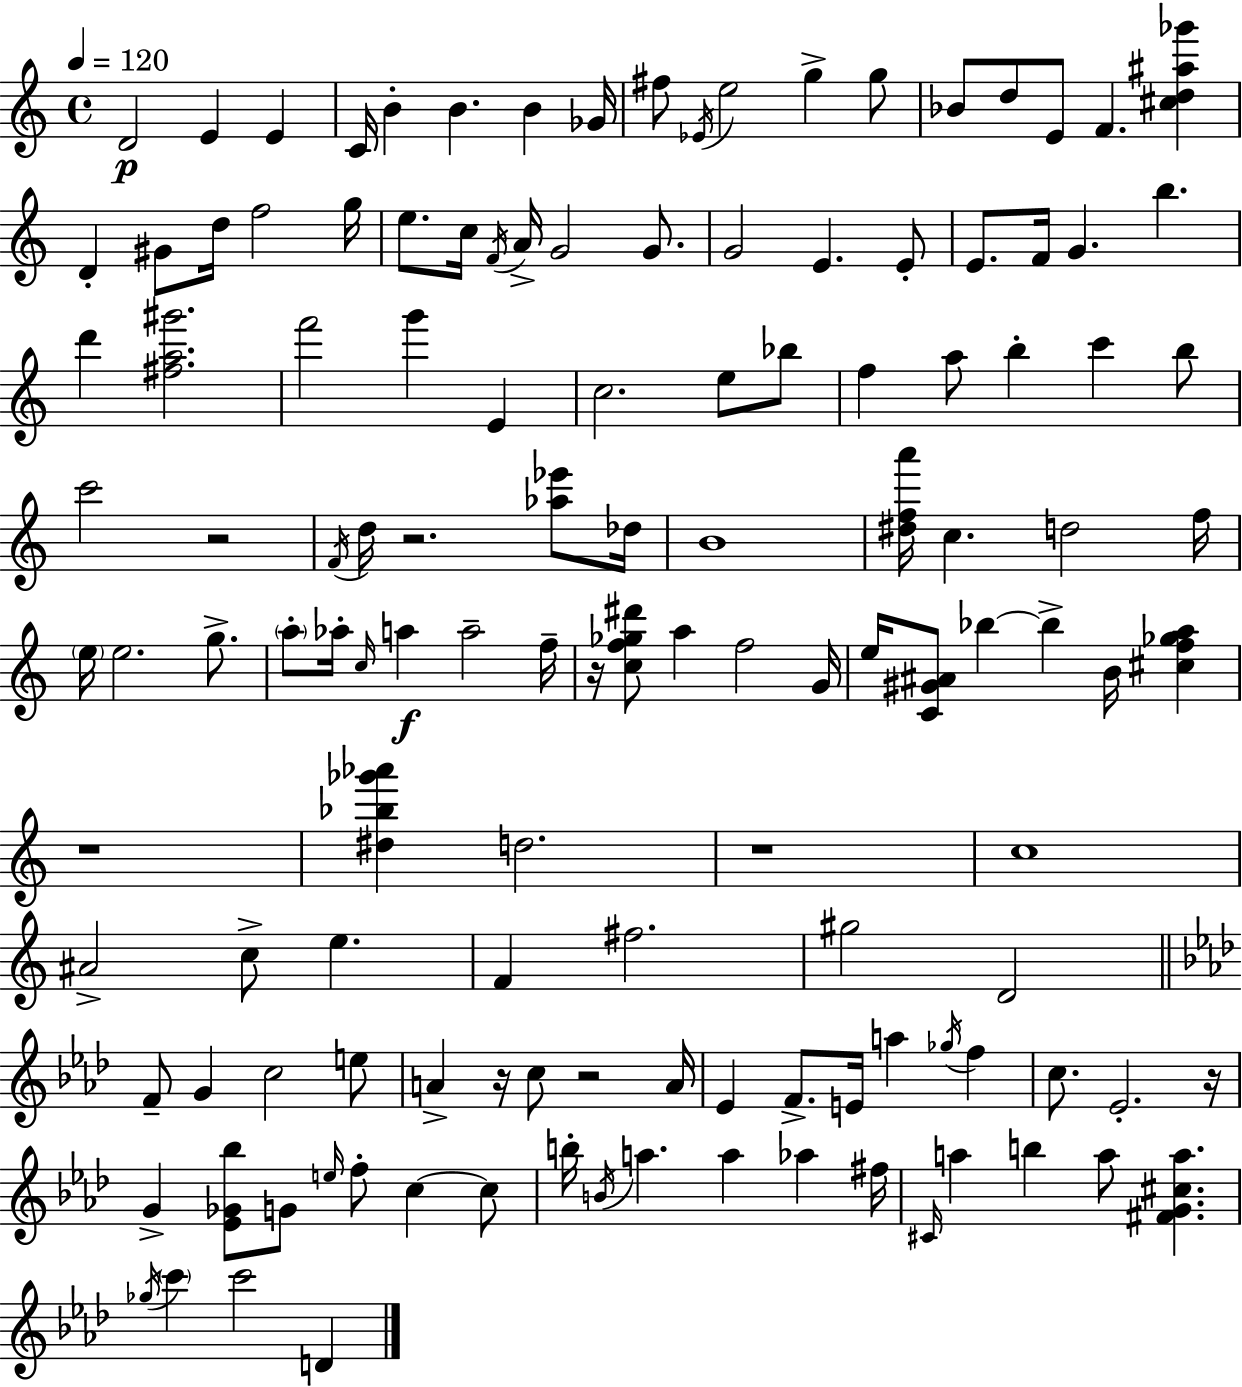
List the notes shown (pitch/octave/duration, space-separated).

D4/h E4/q E4/q C4/s B4/q B4/q. B4/q Gb4/s F#5/e {Eb4/s} E5/h G5/q G5/e Bb4/e D5/e E4/e F4/q. [C#5,D5,A#5,Gb6]/q D4/q G#4/e D5/s F5/h G5/s E5/e. C5/s {F4/s} A4/s G4/h G4/e. G4/h E4/q. E4/e E4/e. F4/s G4/q. B5/q. D6/q [F#5,A5,G#6]/h. F6/h G6/q E4/q C5/h. E5/e Bb5/e F5/q A5/e B5/q C6/q B5/e C6/h R/h {F4/s} D5/s R/h. [Ab5,Eb6]/e Db5/s B4/w [D#5,F5,A6]/s C5/q. D5/h F5/s E5/s E5/h. G5/e. A5/e Ab5/s {C5/s} A5/q A5/h F5/s R/s [C5,F5,Gb5,D#6]/e A5/q F5/h G4/s E5/s [C4,G#4,A#4]/e Bb5/q Bb5/q B4/s [C#5,F5,Gb5,A5]/q R/w [D#5,Bb5,Gb6,Ab6]/q D5/h. R/w C5/w A#4/h C5/e E5/q. F4/q F#5/h. G#5/h D4/h F4/e G4/q C5/h E5/e A4/q R/s C5/e R/h A4/s Eb4/q F4/e. E4/s A5/q {Gb5/s} F5/q C5/e. Eb4/h. R/s G4/q [Eb4,Gb4,Bb5]/e G4/e {E5/s} F5/e C5/q C5/e B5/s {B4/s} A5/q. A5/q Ab5/q F#5/s {C#4/s} A5/q B5/q A5/e [F#4,G4,C#5,A5]/q. {Gb5/s} C6/q C6/h D4/q